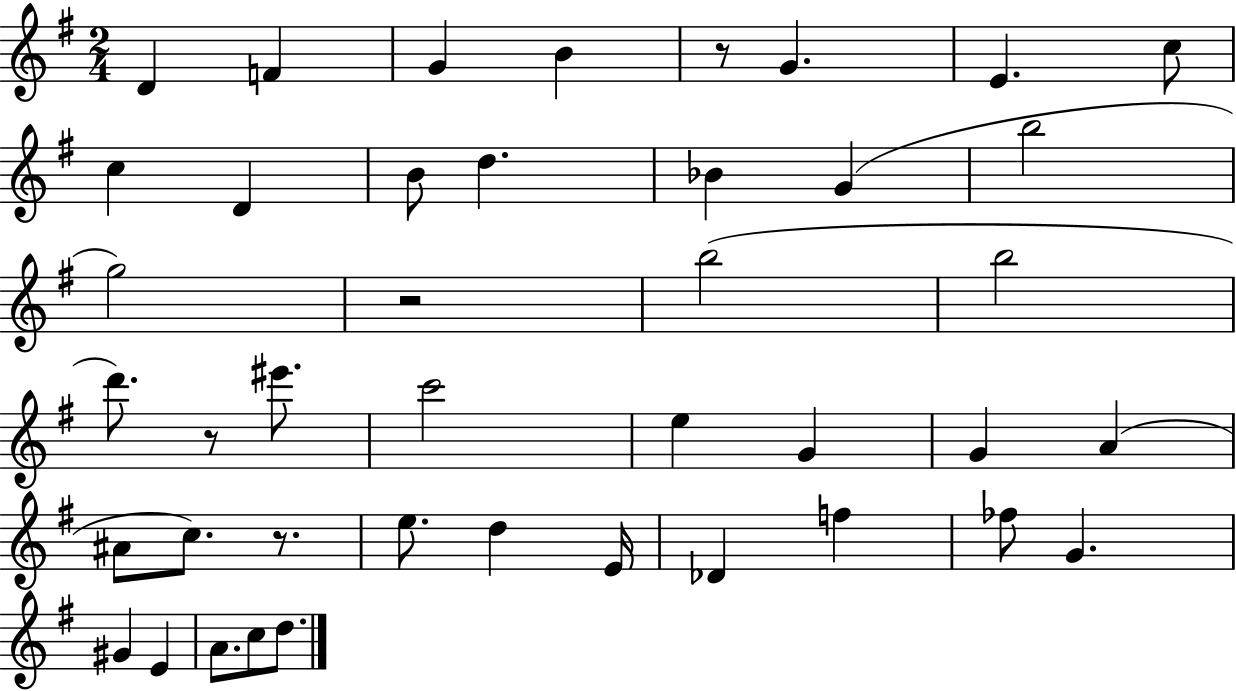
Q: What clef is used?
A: treble